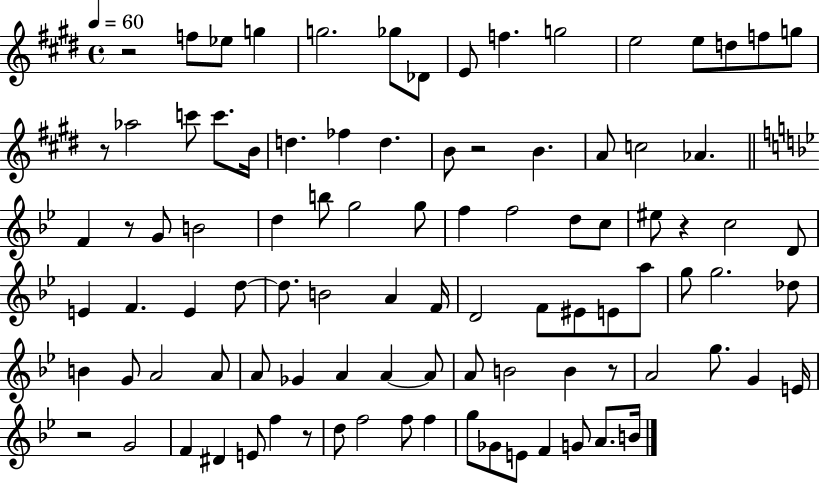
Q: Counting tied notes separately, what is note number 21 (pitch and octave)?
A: D5